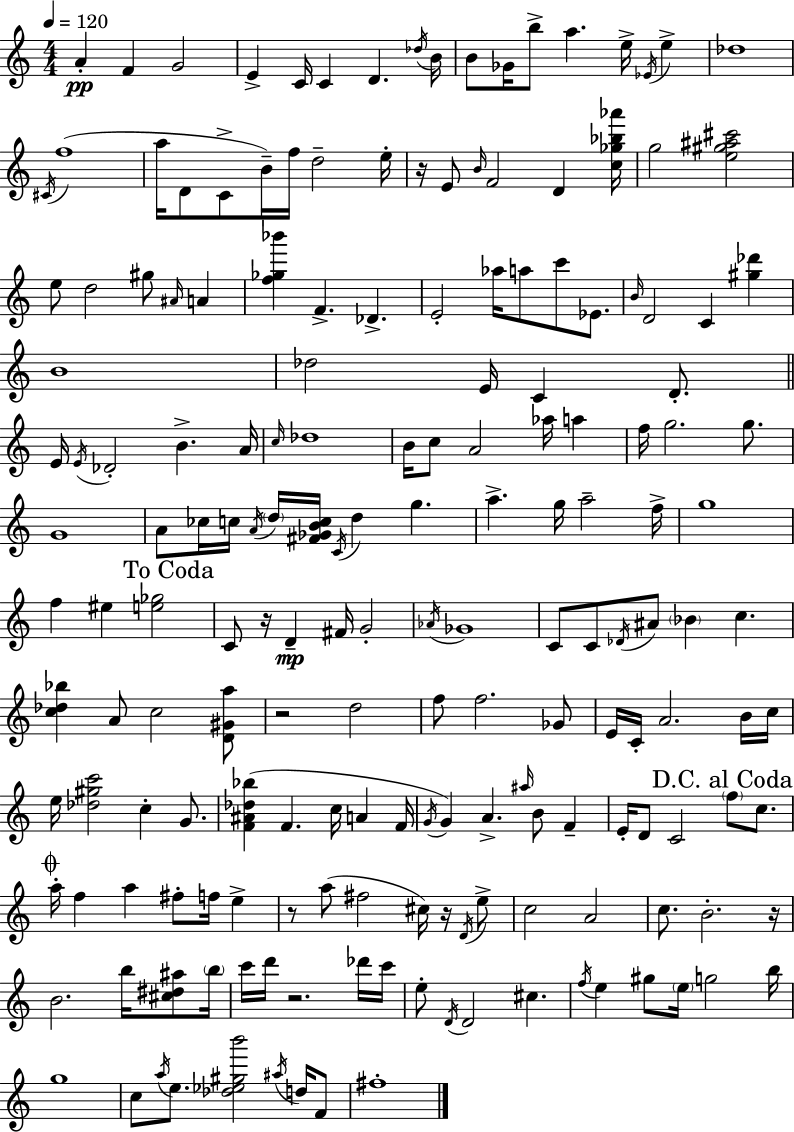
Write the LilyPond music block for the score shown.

{
  \clef treble
  \numericTimeSignature
  \time 4/4
  \key c \major
  \tempo 4 = 120
  a'4-.\pp f'4 g'2 | e'4-> c'16 c'4 d'4. \acciaccatura { des''16 } b'16 | b'8 ges'16 b''8-> a''4. e''16-> \acciaccatura { ees'16 } e''4-> | des''1 | \break \acciaccatura { cis'16 } f''1( | a''16 d'8 c'8-> b'16--) f''16 d''2-- e''16-. | r16 e'8 \grace { b'16 } f'2 d'4 <c'' ges'' bes'' aes'''>16 | g''2 <e'' gis'' ais'' cis'''>2 | \break e''8 d''2 gis''8 \grace { ais'16 } a'4 | <f'' ges'' bes'''>4 f'4.-> des'4.-> | e'2-. aes''16 a''8 c'''8 ees'8. | \grace { b'16 } d'2 c'4 <gis'' des'''>4 | \break b'1 | des''2 e'16 c'4 d'8.-. | \bar "||" \break \key c \major e'16 \acciaccatura { e'16 } des'2-. b'4.-> a'16 | \grace { c''16 } des''1 | b'16 c''8 a'2 aes''16 a''4 | f''16 g''2. g''8. | \break g'1 | a'8 ces''16 c''16 \acciaccatura { a'16 } \parenthesize d''16 <fis' ges' b' c''>16 \acciaccatura { c'16 } d''4 g''4. | a''4.-> g''16 a''2-- f''16-> | g''1 | \break f''4 eis''4 <e'' ges''>2 | \once \override Score.RehearsalMark.break-visibility = #begin-of-line-invisible \once \override Score.RehearsalMark.self-alignment-X = #RIGHT \mark "To Coda" c'8 r16 d'4--\mp fis'16 g'2-. | \acciaccatura { aes'16 } ges'1 | c'8 c'8 \acciaccatura { des'16 } ais'8 \parenthesize bes'4 c''4. | \break <c'' des'' bes''>4 a'8 c''2 <d' gis' a''>8 | r2 d''2 | f''8 f''2. ges'8 | e'16 c'16-. a'2. b'16 c''16 | \break e''16 <des'' gis'' c'''>2 c''4-. g'8. | <f' ais' des'' bes''>4( f'4. c''16 a'4 f'16 | \acciaccatura { g'16 }) g'4 a'4.-> \grace { ais''16 } b'8 f'4-- | e'16-. d'8 c'2 \parenthesize f''8 c''8. | \break \once \override Score.RehearsalMark.break-visibility = #begin-of-line-invisible \once \override Score.RehearsalMark.self-alignment-X = #RIGHT \mark "D.C. al Coda" <>^\markup { \musicglyph "scripts.coda" } a''16-. f''4 a''4 fis''8-. f''16 e''4-> | r8 a''8( fis''2 cis''16) r16 \acciaccatura { d'16 } e''8-> | c''2 a'2 | c''8. b'2.-. r16 | \break b'2. b''16 <cis'' dis'' ais''>8 \parenthesize b''16 | c'''16 d'''16 r2. des'''16 c'''16 | e''8-. \acciaccatura { d'16 } d'2 cis''4. | \acciaccatura { f''16 } e''4 gis''8 \parenthesize e''16 g''2 b''16 | \break g''1 | c''8 \acciaccatura { a''16 } e''8. <des'' ees'' gis'' b'''>2 \acciaccatura { ais''16 } d''16 f'8 | fis''1-. | \bar "|."
}